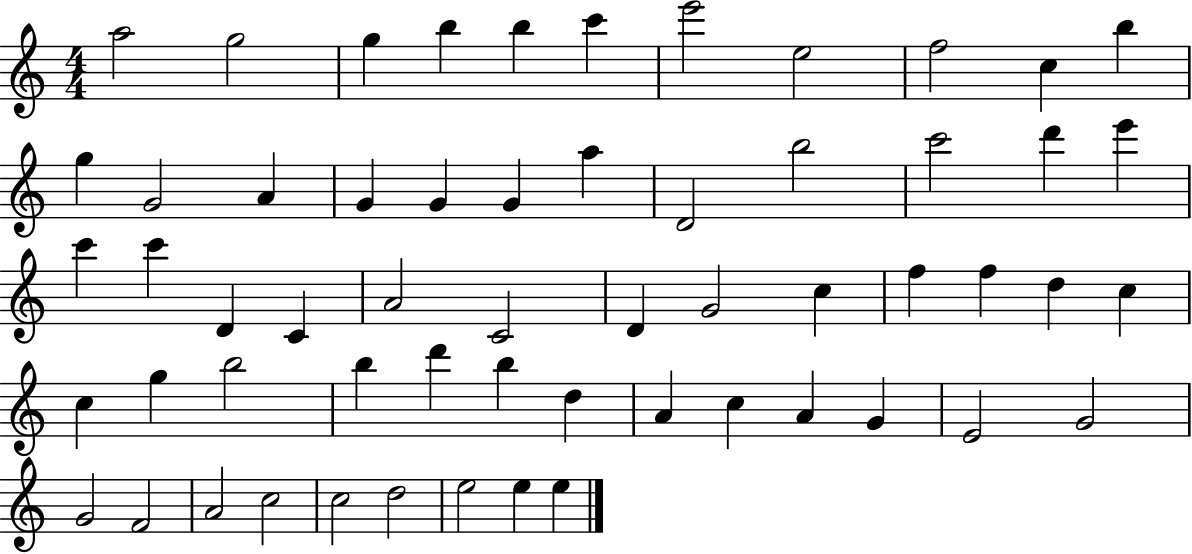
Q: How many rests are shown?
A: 0